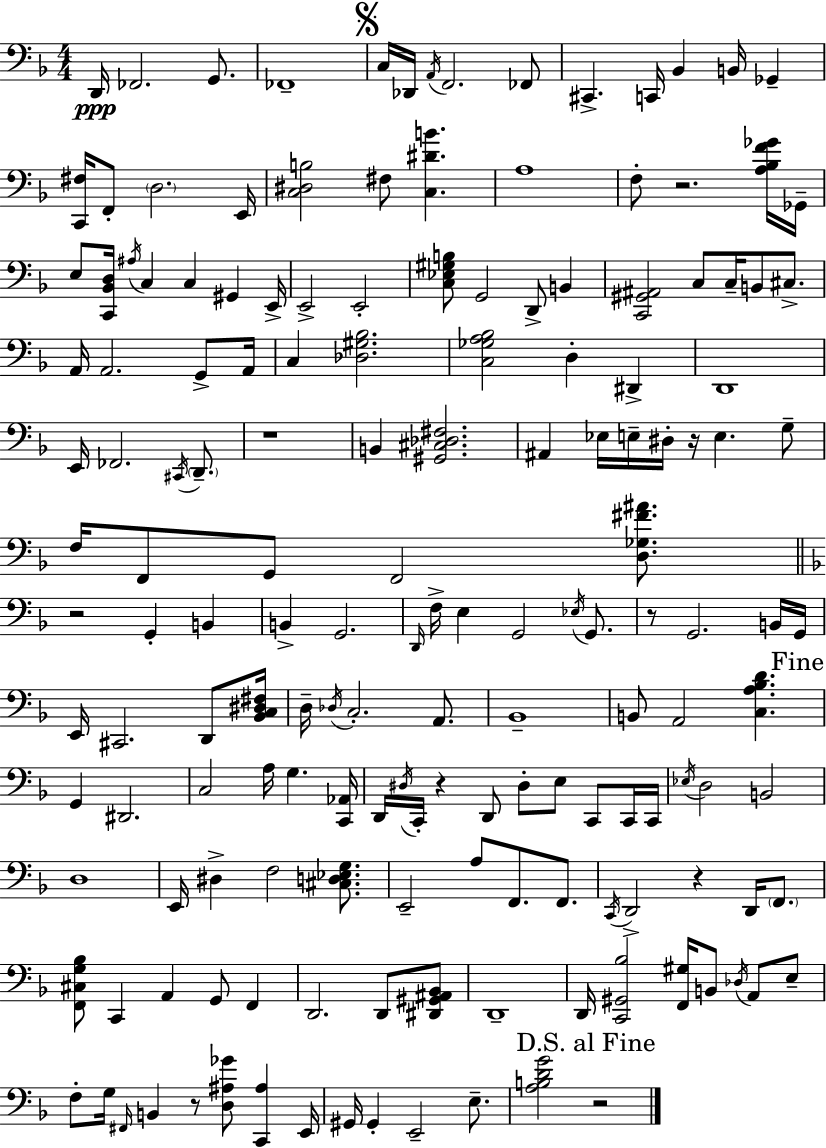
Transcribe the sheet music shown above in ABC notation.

X:1
T:
M:4/4
L:1/8
K:Dm clef=bass
!ppp!D,,/2 _F,,6 G,,3/2 | !tenuto!_F,,8 !segno!| C,/2 _D,,/2 {/A,,/2} F,,6 _F,, | !accent!^C,,3 =C,,/2 B,,2 =B,,/2 !tenuto!_G,,2 |
[C,,^F,]/2 .=F,, D,6 E,,/2 | [C,^D,=B,]4 ^F, [C,^D=B]3 | A,8 | .F, z6 [A,B,F_G]/2 !tenuto!_G,,/2 |
E, [C,,B,,D,]/2 {/^A,/2} C,2 C,2 ^G,,2 !accent!E,,/2 | !accent!E,,4 .E,,4 | [C,_E,^G,=B,] =G,,4 !accent!D,, =B,,2 | [C,,^G,,^A,,]4 C, !tenuto!C,/2 =B,, !accent!^C,3/2 |
A,,/2 A,,6 !accent!G,, A,,/2 | C,2 [_D,^G,B,]6 | [C,_G,A,B,]4 .D,2 !accent!^D,,2 | D,,8 |
E,,/2 _F,,6 {/^C,,/2} !tenuto!D,,3/2 | z8 | =B,,2 [^G,,^C,_D,^F,]6 | ^A,,2 _E,/2 !tenuto!=E,/2 .^D,/2 z/2 =E,3 !tenuto!G, |
F,/2 F,, G,, F,,4 [D,_G,^F^A]3/2 ||
K:Dm clef=bass
z4 .G,,2 =B,,2 | !accent!=B,,2 G,,6 | {D,,/2} !accent!F,/2 E,2 G,,4 {/_E,/2} G,,3/2 | z G,,6 =B,,/2 G,,/2 |
E,,/2 ^C,,6 D,, [B,,=C,^D,^F,]/2 | !tenuto!D,/2 {/_D,/2} .C,6 A,,3/2 | !tenuto!B,,8 | =B,, A,,4 [C,A,_B,D]3 "^Fine"|
G,,2 ^D,,6 | C,4 A,/2 G,3 [C,,_A,,]/2 | D,,/2 {/^D,/2} .C,,/2 z2 =D,, .^D, E, C,, C,,/2 C,,/2 | {/_E,/2} D,4 =B,,4 |
D,8 | E,,/2 !accent!^D,2 F,4 [^C,=D,_E,G,]3/2 | !tenuto!E,,4 A, F,,3/2 F,,3/2 | {/C,,/2} !accent!D,,4 z2 D,,/2 F,,3/2 |
[F,,^C,G,B,] =C,,2 A,,2 G,, F,,2 | D,,6 D,, [^D,,^G,,^A,,B,,] | !tenuto!D,,8 | D,,/2 [C,,^G,,B,]4 [F,,^G,]/2 =B,, {/_D,/2} A,, !tenuto!E, |
.F, G,/2 {^F,,/2} =B,,2 z [D,^A,_G] [C,,^A,]2 E,,/2 | ^G,,/2 .^G,,2 !tenuto!E,,4 !tenuto!E,3/2 | [A,=B,DG]4 z4 "^D.S. al Fine"|]